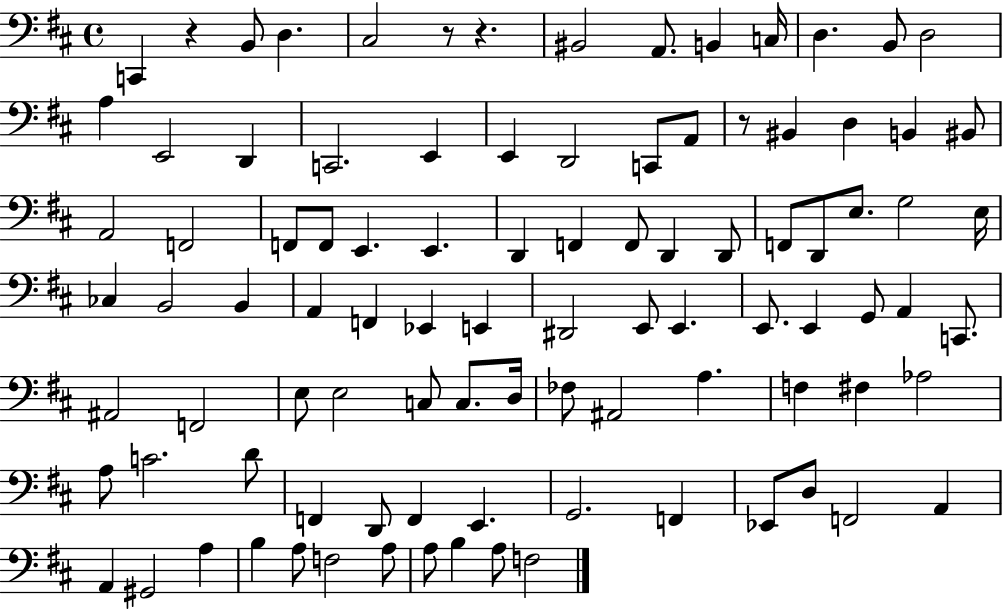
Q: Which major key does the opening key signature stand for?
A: D major